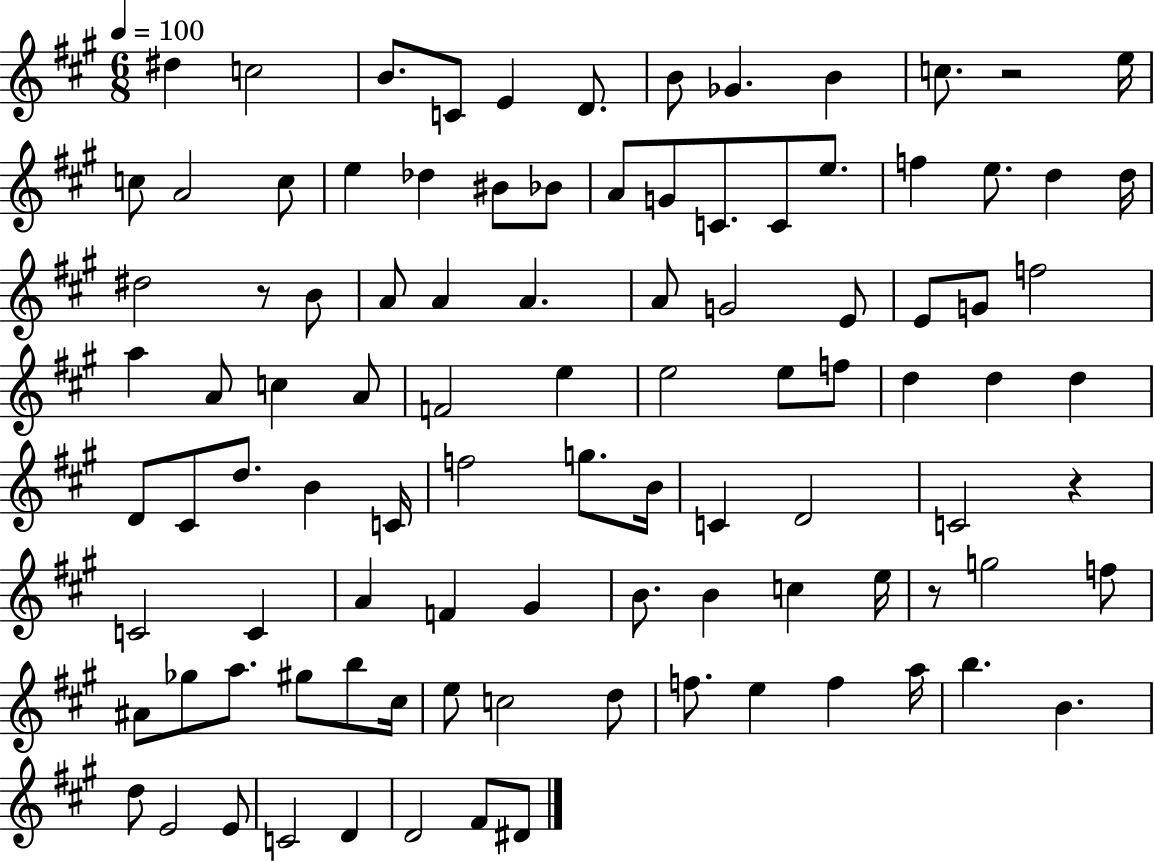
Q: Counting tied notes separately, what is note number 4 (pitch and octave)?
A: C4